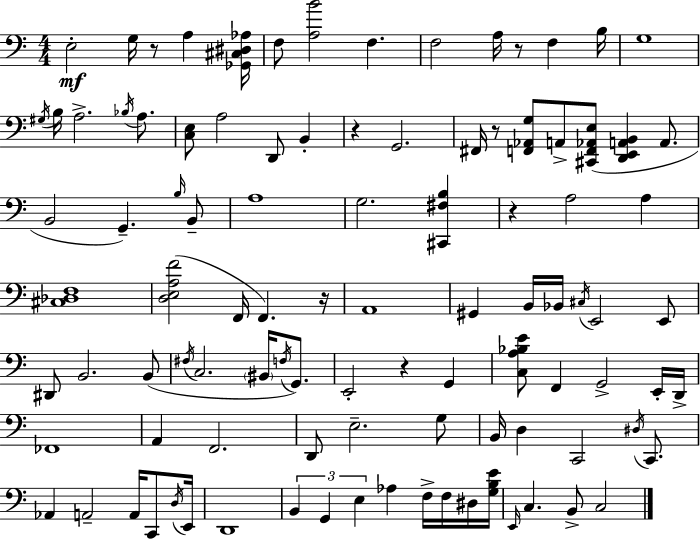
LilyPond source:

{
  \clef bass
  \numericTimeSignature
  \time 4/4
  \key a \minor
  e2-.\mf g16 r8 a4 <ges, cis dis aes>16 | f8 <a b'>2 f4. | f2 a16 r8 f4 b16 | g1 | \break \acciaccatura { gis16 } b16 a2.-> \acciaccatura { bes16 } a8. | <c e>8 a2 d,8 b,4-. | r4 g,2. | fis,16 r8 <f, aes, g>8 a,8-> <cis, f, aes, e>8( <d, e, a, b,>4 a,8. | \break b,2 g,4.--) \grace { b16 } b,8-- | a1 | g2. <cis, fis b>4 | r4 a2 a4 | \break <cis des f>1 | <d e a f'>2( f,16 f,4.) r16 | a,1 | gis,4 b,16 bes,16 \acciaccatura { cis16 } e,2 e,8 | \break dis,8 b,2. b,8( | \acciaccatura { fis16 } c2. \parenthesize bis,16 \acciaccatura { f16 } g,8.) | e,2-. r4 g,4 | <c a bes e'>8 f,4 g,2-> e,16-. d,16-> | \break fes,1 | a,4 f,2. | d,8 e2.-- g8 | b,16 d4 c,2 \acciaccatura { dis16 } c,8. | \break aes,4 a,2-- a,16 c,8 \acciaccatura { d16 } e,16 | d,1 | \tuplet 3/2 { b,4 g,4 e4 } aes4 f16-> f16 dis16 <g b e'>16 | \grace { e,16 } c4. b,8-> c2 | \break \bar "|."
}